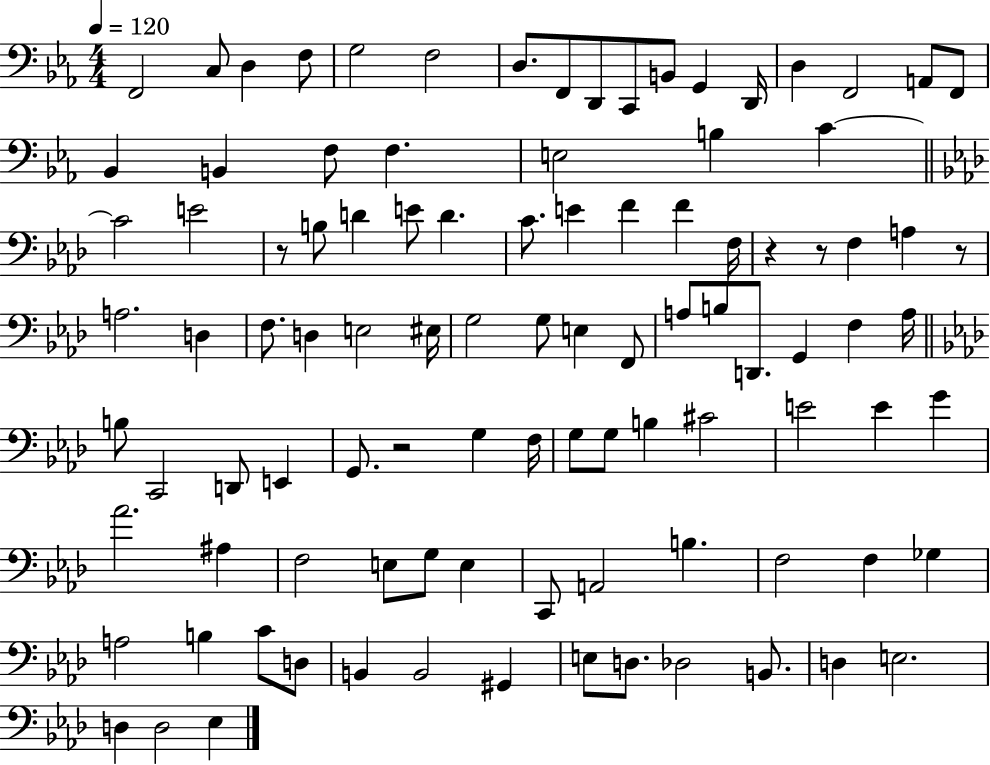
{
  \clef bass
  \numericTimeSignature
  \time 4/4
  \key ees \major
  \tempo 4 = 120
  f,2 c8 d4 f8 | g2 f2 | d8. f,8 d,8 c,8 b,8 g,4 d,16 | d4 f,2 a,8 f,8 | \break bes,4 b,4 f8 f4. | e2 b4 c'4~ | \bar "||" \break \key aes \major c'2 e'2 | r8 b8 d'4 e'8 d'4. | c'8. e'4 f'4 f'4 f16 | r4 r8 f4 a4 r8 | \break a2. d4 | f8. d4 e2 eis16 | g2 g8 e4 f,8 | a8 b8 d,8. g,4 f4 a16 | \break \bar "||" \break \key f \minor b8 c,2 d,8 e,4 | g,8. r2 g4 f16 | g8 g8 b4 cis'2 | e'2 e'4 g'4 | \break aes'2. ais4 | f2 e8 g8 e4 | c,8 a,2 b4. | f2 f4 ges4 | \break a2 b4 c'8 d8 | b,4 b,2 gis,4 | e8 d8. des2 b,8. | d4 e2. | \break d4 d2 ees4 | \bar "|."
}